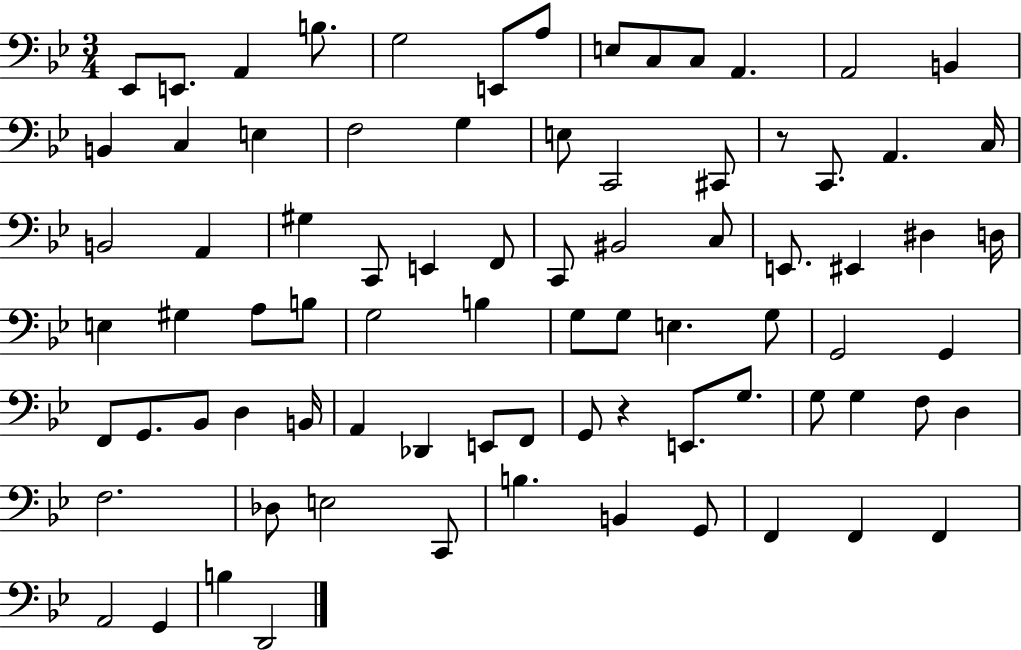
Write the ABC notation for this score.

X:1
T:
M:3/4
L:1/8
K:Bb clef=bass
E,, =E,,3/2 A,,2 =B,3/2 | G,4 =E,, A, | =E, C, C, A,,3 | A,,4 =B,,2 |
=B,,2 C,2 =E,2 | F,4 G,2 | =E, C,,4 ^C,, | z C,,3/2 A,,3 C,/2 |
=B,,4 A,,2 | ^G,2 C,, =E,,2 F,, | C,, ^B,,4 C, | =E,,3/2 ^E,,2 ^D,2 =D,/2 |
=E,2 ^G,2 A, =B, | G,4 =B,2 | G, G, =E,3 G, | G,,4 G,,2 |
F,, G,,3/2 B,, D,2 =B,,/2 | A,,2 _D,,2 =E,, F,, | G,, z2 =E,,3/2 G,3/2 | G, G,2 F, D,2 |
F,6 | _D, =E,4 C,, | =B,3 =B,,2 G,, | F,,2 F,,2 F,,2 |
A,,4 G,,2 | =B,2 D,,4 |]